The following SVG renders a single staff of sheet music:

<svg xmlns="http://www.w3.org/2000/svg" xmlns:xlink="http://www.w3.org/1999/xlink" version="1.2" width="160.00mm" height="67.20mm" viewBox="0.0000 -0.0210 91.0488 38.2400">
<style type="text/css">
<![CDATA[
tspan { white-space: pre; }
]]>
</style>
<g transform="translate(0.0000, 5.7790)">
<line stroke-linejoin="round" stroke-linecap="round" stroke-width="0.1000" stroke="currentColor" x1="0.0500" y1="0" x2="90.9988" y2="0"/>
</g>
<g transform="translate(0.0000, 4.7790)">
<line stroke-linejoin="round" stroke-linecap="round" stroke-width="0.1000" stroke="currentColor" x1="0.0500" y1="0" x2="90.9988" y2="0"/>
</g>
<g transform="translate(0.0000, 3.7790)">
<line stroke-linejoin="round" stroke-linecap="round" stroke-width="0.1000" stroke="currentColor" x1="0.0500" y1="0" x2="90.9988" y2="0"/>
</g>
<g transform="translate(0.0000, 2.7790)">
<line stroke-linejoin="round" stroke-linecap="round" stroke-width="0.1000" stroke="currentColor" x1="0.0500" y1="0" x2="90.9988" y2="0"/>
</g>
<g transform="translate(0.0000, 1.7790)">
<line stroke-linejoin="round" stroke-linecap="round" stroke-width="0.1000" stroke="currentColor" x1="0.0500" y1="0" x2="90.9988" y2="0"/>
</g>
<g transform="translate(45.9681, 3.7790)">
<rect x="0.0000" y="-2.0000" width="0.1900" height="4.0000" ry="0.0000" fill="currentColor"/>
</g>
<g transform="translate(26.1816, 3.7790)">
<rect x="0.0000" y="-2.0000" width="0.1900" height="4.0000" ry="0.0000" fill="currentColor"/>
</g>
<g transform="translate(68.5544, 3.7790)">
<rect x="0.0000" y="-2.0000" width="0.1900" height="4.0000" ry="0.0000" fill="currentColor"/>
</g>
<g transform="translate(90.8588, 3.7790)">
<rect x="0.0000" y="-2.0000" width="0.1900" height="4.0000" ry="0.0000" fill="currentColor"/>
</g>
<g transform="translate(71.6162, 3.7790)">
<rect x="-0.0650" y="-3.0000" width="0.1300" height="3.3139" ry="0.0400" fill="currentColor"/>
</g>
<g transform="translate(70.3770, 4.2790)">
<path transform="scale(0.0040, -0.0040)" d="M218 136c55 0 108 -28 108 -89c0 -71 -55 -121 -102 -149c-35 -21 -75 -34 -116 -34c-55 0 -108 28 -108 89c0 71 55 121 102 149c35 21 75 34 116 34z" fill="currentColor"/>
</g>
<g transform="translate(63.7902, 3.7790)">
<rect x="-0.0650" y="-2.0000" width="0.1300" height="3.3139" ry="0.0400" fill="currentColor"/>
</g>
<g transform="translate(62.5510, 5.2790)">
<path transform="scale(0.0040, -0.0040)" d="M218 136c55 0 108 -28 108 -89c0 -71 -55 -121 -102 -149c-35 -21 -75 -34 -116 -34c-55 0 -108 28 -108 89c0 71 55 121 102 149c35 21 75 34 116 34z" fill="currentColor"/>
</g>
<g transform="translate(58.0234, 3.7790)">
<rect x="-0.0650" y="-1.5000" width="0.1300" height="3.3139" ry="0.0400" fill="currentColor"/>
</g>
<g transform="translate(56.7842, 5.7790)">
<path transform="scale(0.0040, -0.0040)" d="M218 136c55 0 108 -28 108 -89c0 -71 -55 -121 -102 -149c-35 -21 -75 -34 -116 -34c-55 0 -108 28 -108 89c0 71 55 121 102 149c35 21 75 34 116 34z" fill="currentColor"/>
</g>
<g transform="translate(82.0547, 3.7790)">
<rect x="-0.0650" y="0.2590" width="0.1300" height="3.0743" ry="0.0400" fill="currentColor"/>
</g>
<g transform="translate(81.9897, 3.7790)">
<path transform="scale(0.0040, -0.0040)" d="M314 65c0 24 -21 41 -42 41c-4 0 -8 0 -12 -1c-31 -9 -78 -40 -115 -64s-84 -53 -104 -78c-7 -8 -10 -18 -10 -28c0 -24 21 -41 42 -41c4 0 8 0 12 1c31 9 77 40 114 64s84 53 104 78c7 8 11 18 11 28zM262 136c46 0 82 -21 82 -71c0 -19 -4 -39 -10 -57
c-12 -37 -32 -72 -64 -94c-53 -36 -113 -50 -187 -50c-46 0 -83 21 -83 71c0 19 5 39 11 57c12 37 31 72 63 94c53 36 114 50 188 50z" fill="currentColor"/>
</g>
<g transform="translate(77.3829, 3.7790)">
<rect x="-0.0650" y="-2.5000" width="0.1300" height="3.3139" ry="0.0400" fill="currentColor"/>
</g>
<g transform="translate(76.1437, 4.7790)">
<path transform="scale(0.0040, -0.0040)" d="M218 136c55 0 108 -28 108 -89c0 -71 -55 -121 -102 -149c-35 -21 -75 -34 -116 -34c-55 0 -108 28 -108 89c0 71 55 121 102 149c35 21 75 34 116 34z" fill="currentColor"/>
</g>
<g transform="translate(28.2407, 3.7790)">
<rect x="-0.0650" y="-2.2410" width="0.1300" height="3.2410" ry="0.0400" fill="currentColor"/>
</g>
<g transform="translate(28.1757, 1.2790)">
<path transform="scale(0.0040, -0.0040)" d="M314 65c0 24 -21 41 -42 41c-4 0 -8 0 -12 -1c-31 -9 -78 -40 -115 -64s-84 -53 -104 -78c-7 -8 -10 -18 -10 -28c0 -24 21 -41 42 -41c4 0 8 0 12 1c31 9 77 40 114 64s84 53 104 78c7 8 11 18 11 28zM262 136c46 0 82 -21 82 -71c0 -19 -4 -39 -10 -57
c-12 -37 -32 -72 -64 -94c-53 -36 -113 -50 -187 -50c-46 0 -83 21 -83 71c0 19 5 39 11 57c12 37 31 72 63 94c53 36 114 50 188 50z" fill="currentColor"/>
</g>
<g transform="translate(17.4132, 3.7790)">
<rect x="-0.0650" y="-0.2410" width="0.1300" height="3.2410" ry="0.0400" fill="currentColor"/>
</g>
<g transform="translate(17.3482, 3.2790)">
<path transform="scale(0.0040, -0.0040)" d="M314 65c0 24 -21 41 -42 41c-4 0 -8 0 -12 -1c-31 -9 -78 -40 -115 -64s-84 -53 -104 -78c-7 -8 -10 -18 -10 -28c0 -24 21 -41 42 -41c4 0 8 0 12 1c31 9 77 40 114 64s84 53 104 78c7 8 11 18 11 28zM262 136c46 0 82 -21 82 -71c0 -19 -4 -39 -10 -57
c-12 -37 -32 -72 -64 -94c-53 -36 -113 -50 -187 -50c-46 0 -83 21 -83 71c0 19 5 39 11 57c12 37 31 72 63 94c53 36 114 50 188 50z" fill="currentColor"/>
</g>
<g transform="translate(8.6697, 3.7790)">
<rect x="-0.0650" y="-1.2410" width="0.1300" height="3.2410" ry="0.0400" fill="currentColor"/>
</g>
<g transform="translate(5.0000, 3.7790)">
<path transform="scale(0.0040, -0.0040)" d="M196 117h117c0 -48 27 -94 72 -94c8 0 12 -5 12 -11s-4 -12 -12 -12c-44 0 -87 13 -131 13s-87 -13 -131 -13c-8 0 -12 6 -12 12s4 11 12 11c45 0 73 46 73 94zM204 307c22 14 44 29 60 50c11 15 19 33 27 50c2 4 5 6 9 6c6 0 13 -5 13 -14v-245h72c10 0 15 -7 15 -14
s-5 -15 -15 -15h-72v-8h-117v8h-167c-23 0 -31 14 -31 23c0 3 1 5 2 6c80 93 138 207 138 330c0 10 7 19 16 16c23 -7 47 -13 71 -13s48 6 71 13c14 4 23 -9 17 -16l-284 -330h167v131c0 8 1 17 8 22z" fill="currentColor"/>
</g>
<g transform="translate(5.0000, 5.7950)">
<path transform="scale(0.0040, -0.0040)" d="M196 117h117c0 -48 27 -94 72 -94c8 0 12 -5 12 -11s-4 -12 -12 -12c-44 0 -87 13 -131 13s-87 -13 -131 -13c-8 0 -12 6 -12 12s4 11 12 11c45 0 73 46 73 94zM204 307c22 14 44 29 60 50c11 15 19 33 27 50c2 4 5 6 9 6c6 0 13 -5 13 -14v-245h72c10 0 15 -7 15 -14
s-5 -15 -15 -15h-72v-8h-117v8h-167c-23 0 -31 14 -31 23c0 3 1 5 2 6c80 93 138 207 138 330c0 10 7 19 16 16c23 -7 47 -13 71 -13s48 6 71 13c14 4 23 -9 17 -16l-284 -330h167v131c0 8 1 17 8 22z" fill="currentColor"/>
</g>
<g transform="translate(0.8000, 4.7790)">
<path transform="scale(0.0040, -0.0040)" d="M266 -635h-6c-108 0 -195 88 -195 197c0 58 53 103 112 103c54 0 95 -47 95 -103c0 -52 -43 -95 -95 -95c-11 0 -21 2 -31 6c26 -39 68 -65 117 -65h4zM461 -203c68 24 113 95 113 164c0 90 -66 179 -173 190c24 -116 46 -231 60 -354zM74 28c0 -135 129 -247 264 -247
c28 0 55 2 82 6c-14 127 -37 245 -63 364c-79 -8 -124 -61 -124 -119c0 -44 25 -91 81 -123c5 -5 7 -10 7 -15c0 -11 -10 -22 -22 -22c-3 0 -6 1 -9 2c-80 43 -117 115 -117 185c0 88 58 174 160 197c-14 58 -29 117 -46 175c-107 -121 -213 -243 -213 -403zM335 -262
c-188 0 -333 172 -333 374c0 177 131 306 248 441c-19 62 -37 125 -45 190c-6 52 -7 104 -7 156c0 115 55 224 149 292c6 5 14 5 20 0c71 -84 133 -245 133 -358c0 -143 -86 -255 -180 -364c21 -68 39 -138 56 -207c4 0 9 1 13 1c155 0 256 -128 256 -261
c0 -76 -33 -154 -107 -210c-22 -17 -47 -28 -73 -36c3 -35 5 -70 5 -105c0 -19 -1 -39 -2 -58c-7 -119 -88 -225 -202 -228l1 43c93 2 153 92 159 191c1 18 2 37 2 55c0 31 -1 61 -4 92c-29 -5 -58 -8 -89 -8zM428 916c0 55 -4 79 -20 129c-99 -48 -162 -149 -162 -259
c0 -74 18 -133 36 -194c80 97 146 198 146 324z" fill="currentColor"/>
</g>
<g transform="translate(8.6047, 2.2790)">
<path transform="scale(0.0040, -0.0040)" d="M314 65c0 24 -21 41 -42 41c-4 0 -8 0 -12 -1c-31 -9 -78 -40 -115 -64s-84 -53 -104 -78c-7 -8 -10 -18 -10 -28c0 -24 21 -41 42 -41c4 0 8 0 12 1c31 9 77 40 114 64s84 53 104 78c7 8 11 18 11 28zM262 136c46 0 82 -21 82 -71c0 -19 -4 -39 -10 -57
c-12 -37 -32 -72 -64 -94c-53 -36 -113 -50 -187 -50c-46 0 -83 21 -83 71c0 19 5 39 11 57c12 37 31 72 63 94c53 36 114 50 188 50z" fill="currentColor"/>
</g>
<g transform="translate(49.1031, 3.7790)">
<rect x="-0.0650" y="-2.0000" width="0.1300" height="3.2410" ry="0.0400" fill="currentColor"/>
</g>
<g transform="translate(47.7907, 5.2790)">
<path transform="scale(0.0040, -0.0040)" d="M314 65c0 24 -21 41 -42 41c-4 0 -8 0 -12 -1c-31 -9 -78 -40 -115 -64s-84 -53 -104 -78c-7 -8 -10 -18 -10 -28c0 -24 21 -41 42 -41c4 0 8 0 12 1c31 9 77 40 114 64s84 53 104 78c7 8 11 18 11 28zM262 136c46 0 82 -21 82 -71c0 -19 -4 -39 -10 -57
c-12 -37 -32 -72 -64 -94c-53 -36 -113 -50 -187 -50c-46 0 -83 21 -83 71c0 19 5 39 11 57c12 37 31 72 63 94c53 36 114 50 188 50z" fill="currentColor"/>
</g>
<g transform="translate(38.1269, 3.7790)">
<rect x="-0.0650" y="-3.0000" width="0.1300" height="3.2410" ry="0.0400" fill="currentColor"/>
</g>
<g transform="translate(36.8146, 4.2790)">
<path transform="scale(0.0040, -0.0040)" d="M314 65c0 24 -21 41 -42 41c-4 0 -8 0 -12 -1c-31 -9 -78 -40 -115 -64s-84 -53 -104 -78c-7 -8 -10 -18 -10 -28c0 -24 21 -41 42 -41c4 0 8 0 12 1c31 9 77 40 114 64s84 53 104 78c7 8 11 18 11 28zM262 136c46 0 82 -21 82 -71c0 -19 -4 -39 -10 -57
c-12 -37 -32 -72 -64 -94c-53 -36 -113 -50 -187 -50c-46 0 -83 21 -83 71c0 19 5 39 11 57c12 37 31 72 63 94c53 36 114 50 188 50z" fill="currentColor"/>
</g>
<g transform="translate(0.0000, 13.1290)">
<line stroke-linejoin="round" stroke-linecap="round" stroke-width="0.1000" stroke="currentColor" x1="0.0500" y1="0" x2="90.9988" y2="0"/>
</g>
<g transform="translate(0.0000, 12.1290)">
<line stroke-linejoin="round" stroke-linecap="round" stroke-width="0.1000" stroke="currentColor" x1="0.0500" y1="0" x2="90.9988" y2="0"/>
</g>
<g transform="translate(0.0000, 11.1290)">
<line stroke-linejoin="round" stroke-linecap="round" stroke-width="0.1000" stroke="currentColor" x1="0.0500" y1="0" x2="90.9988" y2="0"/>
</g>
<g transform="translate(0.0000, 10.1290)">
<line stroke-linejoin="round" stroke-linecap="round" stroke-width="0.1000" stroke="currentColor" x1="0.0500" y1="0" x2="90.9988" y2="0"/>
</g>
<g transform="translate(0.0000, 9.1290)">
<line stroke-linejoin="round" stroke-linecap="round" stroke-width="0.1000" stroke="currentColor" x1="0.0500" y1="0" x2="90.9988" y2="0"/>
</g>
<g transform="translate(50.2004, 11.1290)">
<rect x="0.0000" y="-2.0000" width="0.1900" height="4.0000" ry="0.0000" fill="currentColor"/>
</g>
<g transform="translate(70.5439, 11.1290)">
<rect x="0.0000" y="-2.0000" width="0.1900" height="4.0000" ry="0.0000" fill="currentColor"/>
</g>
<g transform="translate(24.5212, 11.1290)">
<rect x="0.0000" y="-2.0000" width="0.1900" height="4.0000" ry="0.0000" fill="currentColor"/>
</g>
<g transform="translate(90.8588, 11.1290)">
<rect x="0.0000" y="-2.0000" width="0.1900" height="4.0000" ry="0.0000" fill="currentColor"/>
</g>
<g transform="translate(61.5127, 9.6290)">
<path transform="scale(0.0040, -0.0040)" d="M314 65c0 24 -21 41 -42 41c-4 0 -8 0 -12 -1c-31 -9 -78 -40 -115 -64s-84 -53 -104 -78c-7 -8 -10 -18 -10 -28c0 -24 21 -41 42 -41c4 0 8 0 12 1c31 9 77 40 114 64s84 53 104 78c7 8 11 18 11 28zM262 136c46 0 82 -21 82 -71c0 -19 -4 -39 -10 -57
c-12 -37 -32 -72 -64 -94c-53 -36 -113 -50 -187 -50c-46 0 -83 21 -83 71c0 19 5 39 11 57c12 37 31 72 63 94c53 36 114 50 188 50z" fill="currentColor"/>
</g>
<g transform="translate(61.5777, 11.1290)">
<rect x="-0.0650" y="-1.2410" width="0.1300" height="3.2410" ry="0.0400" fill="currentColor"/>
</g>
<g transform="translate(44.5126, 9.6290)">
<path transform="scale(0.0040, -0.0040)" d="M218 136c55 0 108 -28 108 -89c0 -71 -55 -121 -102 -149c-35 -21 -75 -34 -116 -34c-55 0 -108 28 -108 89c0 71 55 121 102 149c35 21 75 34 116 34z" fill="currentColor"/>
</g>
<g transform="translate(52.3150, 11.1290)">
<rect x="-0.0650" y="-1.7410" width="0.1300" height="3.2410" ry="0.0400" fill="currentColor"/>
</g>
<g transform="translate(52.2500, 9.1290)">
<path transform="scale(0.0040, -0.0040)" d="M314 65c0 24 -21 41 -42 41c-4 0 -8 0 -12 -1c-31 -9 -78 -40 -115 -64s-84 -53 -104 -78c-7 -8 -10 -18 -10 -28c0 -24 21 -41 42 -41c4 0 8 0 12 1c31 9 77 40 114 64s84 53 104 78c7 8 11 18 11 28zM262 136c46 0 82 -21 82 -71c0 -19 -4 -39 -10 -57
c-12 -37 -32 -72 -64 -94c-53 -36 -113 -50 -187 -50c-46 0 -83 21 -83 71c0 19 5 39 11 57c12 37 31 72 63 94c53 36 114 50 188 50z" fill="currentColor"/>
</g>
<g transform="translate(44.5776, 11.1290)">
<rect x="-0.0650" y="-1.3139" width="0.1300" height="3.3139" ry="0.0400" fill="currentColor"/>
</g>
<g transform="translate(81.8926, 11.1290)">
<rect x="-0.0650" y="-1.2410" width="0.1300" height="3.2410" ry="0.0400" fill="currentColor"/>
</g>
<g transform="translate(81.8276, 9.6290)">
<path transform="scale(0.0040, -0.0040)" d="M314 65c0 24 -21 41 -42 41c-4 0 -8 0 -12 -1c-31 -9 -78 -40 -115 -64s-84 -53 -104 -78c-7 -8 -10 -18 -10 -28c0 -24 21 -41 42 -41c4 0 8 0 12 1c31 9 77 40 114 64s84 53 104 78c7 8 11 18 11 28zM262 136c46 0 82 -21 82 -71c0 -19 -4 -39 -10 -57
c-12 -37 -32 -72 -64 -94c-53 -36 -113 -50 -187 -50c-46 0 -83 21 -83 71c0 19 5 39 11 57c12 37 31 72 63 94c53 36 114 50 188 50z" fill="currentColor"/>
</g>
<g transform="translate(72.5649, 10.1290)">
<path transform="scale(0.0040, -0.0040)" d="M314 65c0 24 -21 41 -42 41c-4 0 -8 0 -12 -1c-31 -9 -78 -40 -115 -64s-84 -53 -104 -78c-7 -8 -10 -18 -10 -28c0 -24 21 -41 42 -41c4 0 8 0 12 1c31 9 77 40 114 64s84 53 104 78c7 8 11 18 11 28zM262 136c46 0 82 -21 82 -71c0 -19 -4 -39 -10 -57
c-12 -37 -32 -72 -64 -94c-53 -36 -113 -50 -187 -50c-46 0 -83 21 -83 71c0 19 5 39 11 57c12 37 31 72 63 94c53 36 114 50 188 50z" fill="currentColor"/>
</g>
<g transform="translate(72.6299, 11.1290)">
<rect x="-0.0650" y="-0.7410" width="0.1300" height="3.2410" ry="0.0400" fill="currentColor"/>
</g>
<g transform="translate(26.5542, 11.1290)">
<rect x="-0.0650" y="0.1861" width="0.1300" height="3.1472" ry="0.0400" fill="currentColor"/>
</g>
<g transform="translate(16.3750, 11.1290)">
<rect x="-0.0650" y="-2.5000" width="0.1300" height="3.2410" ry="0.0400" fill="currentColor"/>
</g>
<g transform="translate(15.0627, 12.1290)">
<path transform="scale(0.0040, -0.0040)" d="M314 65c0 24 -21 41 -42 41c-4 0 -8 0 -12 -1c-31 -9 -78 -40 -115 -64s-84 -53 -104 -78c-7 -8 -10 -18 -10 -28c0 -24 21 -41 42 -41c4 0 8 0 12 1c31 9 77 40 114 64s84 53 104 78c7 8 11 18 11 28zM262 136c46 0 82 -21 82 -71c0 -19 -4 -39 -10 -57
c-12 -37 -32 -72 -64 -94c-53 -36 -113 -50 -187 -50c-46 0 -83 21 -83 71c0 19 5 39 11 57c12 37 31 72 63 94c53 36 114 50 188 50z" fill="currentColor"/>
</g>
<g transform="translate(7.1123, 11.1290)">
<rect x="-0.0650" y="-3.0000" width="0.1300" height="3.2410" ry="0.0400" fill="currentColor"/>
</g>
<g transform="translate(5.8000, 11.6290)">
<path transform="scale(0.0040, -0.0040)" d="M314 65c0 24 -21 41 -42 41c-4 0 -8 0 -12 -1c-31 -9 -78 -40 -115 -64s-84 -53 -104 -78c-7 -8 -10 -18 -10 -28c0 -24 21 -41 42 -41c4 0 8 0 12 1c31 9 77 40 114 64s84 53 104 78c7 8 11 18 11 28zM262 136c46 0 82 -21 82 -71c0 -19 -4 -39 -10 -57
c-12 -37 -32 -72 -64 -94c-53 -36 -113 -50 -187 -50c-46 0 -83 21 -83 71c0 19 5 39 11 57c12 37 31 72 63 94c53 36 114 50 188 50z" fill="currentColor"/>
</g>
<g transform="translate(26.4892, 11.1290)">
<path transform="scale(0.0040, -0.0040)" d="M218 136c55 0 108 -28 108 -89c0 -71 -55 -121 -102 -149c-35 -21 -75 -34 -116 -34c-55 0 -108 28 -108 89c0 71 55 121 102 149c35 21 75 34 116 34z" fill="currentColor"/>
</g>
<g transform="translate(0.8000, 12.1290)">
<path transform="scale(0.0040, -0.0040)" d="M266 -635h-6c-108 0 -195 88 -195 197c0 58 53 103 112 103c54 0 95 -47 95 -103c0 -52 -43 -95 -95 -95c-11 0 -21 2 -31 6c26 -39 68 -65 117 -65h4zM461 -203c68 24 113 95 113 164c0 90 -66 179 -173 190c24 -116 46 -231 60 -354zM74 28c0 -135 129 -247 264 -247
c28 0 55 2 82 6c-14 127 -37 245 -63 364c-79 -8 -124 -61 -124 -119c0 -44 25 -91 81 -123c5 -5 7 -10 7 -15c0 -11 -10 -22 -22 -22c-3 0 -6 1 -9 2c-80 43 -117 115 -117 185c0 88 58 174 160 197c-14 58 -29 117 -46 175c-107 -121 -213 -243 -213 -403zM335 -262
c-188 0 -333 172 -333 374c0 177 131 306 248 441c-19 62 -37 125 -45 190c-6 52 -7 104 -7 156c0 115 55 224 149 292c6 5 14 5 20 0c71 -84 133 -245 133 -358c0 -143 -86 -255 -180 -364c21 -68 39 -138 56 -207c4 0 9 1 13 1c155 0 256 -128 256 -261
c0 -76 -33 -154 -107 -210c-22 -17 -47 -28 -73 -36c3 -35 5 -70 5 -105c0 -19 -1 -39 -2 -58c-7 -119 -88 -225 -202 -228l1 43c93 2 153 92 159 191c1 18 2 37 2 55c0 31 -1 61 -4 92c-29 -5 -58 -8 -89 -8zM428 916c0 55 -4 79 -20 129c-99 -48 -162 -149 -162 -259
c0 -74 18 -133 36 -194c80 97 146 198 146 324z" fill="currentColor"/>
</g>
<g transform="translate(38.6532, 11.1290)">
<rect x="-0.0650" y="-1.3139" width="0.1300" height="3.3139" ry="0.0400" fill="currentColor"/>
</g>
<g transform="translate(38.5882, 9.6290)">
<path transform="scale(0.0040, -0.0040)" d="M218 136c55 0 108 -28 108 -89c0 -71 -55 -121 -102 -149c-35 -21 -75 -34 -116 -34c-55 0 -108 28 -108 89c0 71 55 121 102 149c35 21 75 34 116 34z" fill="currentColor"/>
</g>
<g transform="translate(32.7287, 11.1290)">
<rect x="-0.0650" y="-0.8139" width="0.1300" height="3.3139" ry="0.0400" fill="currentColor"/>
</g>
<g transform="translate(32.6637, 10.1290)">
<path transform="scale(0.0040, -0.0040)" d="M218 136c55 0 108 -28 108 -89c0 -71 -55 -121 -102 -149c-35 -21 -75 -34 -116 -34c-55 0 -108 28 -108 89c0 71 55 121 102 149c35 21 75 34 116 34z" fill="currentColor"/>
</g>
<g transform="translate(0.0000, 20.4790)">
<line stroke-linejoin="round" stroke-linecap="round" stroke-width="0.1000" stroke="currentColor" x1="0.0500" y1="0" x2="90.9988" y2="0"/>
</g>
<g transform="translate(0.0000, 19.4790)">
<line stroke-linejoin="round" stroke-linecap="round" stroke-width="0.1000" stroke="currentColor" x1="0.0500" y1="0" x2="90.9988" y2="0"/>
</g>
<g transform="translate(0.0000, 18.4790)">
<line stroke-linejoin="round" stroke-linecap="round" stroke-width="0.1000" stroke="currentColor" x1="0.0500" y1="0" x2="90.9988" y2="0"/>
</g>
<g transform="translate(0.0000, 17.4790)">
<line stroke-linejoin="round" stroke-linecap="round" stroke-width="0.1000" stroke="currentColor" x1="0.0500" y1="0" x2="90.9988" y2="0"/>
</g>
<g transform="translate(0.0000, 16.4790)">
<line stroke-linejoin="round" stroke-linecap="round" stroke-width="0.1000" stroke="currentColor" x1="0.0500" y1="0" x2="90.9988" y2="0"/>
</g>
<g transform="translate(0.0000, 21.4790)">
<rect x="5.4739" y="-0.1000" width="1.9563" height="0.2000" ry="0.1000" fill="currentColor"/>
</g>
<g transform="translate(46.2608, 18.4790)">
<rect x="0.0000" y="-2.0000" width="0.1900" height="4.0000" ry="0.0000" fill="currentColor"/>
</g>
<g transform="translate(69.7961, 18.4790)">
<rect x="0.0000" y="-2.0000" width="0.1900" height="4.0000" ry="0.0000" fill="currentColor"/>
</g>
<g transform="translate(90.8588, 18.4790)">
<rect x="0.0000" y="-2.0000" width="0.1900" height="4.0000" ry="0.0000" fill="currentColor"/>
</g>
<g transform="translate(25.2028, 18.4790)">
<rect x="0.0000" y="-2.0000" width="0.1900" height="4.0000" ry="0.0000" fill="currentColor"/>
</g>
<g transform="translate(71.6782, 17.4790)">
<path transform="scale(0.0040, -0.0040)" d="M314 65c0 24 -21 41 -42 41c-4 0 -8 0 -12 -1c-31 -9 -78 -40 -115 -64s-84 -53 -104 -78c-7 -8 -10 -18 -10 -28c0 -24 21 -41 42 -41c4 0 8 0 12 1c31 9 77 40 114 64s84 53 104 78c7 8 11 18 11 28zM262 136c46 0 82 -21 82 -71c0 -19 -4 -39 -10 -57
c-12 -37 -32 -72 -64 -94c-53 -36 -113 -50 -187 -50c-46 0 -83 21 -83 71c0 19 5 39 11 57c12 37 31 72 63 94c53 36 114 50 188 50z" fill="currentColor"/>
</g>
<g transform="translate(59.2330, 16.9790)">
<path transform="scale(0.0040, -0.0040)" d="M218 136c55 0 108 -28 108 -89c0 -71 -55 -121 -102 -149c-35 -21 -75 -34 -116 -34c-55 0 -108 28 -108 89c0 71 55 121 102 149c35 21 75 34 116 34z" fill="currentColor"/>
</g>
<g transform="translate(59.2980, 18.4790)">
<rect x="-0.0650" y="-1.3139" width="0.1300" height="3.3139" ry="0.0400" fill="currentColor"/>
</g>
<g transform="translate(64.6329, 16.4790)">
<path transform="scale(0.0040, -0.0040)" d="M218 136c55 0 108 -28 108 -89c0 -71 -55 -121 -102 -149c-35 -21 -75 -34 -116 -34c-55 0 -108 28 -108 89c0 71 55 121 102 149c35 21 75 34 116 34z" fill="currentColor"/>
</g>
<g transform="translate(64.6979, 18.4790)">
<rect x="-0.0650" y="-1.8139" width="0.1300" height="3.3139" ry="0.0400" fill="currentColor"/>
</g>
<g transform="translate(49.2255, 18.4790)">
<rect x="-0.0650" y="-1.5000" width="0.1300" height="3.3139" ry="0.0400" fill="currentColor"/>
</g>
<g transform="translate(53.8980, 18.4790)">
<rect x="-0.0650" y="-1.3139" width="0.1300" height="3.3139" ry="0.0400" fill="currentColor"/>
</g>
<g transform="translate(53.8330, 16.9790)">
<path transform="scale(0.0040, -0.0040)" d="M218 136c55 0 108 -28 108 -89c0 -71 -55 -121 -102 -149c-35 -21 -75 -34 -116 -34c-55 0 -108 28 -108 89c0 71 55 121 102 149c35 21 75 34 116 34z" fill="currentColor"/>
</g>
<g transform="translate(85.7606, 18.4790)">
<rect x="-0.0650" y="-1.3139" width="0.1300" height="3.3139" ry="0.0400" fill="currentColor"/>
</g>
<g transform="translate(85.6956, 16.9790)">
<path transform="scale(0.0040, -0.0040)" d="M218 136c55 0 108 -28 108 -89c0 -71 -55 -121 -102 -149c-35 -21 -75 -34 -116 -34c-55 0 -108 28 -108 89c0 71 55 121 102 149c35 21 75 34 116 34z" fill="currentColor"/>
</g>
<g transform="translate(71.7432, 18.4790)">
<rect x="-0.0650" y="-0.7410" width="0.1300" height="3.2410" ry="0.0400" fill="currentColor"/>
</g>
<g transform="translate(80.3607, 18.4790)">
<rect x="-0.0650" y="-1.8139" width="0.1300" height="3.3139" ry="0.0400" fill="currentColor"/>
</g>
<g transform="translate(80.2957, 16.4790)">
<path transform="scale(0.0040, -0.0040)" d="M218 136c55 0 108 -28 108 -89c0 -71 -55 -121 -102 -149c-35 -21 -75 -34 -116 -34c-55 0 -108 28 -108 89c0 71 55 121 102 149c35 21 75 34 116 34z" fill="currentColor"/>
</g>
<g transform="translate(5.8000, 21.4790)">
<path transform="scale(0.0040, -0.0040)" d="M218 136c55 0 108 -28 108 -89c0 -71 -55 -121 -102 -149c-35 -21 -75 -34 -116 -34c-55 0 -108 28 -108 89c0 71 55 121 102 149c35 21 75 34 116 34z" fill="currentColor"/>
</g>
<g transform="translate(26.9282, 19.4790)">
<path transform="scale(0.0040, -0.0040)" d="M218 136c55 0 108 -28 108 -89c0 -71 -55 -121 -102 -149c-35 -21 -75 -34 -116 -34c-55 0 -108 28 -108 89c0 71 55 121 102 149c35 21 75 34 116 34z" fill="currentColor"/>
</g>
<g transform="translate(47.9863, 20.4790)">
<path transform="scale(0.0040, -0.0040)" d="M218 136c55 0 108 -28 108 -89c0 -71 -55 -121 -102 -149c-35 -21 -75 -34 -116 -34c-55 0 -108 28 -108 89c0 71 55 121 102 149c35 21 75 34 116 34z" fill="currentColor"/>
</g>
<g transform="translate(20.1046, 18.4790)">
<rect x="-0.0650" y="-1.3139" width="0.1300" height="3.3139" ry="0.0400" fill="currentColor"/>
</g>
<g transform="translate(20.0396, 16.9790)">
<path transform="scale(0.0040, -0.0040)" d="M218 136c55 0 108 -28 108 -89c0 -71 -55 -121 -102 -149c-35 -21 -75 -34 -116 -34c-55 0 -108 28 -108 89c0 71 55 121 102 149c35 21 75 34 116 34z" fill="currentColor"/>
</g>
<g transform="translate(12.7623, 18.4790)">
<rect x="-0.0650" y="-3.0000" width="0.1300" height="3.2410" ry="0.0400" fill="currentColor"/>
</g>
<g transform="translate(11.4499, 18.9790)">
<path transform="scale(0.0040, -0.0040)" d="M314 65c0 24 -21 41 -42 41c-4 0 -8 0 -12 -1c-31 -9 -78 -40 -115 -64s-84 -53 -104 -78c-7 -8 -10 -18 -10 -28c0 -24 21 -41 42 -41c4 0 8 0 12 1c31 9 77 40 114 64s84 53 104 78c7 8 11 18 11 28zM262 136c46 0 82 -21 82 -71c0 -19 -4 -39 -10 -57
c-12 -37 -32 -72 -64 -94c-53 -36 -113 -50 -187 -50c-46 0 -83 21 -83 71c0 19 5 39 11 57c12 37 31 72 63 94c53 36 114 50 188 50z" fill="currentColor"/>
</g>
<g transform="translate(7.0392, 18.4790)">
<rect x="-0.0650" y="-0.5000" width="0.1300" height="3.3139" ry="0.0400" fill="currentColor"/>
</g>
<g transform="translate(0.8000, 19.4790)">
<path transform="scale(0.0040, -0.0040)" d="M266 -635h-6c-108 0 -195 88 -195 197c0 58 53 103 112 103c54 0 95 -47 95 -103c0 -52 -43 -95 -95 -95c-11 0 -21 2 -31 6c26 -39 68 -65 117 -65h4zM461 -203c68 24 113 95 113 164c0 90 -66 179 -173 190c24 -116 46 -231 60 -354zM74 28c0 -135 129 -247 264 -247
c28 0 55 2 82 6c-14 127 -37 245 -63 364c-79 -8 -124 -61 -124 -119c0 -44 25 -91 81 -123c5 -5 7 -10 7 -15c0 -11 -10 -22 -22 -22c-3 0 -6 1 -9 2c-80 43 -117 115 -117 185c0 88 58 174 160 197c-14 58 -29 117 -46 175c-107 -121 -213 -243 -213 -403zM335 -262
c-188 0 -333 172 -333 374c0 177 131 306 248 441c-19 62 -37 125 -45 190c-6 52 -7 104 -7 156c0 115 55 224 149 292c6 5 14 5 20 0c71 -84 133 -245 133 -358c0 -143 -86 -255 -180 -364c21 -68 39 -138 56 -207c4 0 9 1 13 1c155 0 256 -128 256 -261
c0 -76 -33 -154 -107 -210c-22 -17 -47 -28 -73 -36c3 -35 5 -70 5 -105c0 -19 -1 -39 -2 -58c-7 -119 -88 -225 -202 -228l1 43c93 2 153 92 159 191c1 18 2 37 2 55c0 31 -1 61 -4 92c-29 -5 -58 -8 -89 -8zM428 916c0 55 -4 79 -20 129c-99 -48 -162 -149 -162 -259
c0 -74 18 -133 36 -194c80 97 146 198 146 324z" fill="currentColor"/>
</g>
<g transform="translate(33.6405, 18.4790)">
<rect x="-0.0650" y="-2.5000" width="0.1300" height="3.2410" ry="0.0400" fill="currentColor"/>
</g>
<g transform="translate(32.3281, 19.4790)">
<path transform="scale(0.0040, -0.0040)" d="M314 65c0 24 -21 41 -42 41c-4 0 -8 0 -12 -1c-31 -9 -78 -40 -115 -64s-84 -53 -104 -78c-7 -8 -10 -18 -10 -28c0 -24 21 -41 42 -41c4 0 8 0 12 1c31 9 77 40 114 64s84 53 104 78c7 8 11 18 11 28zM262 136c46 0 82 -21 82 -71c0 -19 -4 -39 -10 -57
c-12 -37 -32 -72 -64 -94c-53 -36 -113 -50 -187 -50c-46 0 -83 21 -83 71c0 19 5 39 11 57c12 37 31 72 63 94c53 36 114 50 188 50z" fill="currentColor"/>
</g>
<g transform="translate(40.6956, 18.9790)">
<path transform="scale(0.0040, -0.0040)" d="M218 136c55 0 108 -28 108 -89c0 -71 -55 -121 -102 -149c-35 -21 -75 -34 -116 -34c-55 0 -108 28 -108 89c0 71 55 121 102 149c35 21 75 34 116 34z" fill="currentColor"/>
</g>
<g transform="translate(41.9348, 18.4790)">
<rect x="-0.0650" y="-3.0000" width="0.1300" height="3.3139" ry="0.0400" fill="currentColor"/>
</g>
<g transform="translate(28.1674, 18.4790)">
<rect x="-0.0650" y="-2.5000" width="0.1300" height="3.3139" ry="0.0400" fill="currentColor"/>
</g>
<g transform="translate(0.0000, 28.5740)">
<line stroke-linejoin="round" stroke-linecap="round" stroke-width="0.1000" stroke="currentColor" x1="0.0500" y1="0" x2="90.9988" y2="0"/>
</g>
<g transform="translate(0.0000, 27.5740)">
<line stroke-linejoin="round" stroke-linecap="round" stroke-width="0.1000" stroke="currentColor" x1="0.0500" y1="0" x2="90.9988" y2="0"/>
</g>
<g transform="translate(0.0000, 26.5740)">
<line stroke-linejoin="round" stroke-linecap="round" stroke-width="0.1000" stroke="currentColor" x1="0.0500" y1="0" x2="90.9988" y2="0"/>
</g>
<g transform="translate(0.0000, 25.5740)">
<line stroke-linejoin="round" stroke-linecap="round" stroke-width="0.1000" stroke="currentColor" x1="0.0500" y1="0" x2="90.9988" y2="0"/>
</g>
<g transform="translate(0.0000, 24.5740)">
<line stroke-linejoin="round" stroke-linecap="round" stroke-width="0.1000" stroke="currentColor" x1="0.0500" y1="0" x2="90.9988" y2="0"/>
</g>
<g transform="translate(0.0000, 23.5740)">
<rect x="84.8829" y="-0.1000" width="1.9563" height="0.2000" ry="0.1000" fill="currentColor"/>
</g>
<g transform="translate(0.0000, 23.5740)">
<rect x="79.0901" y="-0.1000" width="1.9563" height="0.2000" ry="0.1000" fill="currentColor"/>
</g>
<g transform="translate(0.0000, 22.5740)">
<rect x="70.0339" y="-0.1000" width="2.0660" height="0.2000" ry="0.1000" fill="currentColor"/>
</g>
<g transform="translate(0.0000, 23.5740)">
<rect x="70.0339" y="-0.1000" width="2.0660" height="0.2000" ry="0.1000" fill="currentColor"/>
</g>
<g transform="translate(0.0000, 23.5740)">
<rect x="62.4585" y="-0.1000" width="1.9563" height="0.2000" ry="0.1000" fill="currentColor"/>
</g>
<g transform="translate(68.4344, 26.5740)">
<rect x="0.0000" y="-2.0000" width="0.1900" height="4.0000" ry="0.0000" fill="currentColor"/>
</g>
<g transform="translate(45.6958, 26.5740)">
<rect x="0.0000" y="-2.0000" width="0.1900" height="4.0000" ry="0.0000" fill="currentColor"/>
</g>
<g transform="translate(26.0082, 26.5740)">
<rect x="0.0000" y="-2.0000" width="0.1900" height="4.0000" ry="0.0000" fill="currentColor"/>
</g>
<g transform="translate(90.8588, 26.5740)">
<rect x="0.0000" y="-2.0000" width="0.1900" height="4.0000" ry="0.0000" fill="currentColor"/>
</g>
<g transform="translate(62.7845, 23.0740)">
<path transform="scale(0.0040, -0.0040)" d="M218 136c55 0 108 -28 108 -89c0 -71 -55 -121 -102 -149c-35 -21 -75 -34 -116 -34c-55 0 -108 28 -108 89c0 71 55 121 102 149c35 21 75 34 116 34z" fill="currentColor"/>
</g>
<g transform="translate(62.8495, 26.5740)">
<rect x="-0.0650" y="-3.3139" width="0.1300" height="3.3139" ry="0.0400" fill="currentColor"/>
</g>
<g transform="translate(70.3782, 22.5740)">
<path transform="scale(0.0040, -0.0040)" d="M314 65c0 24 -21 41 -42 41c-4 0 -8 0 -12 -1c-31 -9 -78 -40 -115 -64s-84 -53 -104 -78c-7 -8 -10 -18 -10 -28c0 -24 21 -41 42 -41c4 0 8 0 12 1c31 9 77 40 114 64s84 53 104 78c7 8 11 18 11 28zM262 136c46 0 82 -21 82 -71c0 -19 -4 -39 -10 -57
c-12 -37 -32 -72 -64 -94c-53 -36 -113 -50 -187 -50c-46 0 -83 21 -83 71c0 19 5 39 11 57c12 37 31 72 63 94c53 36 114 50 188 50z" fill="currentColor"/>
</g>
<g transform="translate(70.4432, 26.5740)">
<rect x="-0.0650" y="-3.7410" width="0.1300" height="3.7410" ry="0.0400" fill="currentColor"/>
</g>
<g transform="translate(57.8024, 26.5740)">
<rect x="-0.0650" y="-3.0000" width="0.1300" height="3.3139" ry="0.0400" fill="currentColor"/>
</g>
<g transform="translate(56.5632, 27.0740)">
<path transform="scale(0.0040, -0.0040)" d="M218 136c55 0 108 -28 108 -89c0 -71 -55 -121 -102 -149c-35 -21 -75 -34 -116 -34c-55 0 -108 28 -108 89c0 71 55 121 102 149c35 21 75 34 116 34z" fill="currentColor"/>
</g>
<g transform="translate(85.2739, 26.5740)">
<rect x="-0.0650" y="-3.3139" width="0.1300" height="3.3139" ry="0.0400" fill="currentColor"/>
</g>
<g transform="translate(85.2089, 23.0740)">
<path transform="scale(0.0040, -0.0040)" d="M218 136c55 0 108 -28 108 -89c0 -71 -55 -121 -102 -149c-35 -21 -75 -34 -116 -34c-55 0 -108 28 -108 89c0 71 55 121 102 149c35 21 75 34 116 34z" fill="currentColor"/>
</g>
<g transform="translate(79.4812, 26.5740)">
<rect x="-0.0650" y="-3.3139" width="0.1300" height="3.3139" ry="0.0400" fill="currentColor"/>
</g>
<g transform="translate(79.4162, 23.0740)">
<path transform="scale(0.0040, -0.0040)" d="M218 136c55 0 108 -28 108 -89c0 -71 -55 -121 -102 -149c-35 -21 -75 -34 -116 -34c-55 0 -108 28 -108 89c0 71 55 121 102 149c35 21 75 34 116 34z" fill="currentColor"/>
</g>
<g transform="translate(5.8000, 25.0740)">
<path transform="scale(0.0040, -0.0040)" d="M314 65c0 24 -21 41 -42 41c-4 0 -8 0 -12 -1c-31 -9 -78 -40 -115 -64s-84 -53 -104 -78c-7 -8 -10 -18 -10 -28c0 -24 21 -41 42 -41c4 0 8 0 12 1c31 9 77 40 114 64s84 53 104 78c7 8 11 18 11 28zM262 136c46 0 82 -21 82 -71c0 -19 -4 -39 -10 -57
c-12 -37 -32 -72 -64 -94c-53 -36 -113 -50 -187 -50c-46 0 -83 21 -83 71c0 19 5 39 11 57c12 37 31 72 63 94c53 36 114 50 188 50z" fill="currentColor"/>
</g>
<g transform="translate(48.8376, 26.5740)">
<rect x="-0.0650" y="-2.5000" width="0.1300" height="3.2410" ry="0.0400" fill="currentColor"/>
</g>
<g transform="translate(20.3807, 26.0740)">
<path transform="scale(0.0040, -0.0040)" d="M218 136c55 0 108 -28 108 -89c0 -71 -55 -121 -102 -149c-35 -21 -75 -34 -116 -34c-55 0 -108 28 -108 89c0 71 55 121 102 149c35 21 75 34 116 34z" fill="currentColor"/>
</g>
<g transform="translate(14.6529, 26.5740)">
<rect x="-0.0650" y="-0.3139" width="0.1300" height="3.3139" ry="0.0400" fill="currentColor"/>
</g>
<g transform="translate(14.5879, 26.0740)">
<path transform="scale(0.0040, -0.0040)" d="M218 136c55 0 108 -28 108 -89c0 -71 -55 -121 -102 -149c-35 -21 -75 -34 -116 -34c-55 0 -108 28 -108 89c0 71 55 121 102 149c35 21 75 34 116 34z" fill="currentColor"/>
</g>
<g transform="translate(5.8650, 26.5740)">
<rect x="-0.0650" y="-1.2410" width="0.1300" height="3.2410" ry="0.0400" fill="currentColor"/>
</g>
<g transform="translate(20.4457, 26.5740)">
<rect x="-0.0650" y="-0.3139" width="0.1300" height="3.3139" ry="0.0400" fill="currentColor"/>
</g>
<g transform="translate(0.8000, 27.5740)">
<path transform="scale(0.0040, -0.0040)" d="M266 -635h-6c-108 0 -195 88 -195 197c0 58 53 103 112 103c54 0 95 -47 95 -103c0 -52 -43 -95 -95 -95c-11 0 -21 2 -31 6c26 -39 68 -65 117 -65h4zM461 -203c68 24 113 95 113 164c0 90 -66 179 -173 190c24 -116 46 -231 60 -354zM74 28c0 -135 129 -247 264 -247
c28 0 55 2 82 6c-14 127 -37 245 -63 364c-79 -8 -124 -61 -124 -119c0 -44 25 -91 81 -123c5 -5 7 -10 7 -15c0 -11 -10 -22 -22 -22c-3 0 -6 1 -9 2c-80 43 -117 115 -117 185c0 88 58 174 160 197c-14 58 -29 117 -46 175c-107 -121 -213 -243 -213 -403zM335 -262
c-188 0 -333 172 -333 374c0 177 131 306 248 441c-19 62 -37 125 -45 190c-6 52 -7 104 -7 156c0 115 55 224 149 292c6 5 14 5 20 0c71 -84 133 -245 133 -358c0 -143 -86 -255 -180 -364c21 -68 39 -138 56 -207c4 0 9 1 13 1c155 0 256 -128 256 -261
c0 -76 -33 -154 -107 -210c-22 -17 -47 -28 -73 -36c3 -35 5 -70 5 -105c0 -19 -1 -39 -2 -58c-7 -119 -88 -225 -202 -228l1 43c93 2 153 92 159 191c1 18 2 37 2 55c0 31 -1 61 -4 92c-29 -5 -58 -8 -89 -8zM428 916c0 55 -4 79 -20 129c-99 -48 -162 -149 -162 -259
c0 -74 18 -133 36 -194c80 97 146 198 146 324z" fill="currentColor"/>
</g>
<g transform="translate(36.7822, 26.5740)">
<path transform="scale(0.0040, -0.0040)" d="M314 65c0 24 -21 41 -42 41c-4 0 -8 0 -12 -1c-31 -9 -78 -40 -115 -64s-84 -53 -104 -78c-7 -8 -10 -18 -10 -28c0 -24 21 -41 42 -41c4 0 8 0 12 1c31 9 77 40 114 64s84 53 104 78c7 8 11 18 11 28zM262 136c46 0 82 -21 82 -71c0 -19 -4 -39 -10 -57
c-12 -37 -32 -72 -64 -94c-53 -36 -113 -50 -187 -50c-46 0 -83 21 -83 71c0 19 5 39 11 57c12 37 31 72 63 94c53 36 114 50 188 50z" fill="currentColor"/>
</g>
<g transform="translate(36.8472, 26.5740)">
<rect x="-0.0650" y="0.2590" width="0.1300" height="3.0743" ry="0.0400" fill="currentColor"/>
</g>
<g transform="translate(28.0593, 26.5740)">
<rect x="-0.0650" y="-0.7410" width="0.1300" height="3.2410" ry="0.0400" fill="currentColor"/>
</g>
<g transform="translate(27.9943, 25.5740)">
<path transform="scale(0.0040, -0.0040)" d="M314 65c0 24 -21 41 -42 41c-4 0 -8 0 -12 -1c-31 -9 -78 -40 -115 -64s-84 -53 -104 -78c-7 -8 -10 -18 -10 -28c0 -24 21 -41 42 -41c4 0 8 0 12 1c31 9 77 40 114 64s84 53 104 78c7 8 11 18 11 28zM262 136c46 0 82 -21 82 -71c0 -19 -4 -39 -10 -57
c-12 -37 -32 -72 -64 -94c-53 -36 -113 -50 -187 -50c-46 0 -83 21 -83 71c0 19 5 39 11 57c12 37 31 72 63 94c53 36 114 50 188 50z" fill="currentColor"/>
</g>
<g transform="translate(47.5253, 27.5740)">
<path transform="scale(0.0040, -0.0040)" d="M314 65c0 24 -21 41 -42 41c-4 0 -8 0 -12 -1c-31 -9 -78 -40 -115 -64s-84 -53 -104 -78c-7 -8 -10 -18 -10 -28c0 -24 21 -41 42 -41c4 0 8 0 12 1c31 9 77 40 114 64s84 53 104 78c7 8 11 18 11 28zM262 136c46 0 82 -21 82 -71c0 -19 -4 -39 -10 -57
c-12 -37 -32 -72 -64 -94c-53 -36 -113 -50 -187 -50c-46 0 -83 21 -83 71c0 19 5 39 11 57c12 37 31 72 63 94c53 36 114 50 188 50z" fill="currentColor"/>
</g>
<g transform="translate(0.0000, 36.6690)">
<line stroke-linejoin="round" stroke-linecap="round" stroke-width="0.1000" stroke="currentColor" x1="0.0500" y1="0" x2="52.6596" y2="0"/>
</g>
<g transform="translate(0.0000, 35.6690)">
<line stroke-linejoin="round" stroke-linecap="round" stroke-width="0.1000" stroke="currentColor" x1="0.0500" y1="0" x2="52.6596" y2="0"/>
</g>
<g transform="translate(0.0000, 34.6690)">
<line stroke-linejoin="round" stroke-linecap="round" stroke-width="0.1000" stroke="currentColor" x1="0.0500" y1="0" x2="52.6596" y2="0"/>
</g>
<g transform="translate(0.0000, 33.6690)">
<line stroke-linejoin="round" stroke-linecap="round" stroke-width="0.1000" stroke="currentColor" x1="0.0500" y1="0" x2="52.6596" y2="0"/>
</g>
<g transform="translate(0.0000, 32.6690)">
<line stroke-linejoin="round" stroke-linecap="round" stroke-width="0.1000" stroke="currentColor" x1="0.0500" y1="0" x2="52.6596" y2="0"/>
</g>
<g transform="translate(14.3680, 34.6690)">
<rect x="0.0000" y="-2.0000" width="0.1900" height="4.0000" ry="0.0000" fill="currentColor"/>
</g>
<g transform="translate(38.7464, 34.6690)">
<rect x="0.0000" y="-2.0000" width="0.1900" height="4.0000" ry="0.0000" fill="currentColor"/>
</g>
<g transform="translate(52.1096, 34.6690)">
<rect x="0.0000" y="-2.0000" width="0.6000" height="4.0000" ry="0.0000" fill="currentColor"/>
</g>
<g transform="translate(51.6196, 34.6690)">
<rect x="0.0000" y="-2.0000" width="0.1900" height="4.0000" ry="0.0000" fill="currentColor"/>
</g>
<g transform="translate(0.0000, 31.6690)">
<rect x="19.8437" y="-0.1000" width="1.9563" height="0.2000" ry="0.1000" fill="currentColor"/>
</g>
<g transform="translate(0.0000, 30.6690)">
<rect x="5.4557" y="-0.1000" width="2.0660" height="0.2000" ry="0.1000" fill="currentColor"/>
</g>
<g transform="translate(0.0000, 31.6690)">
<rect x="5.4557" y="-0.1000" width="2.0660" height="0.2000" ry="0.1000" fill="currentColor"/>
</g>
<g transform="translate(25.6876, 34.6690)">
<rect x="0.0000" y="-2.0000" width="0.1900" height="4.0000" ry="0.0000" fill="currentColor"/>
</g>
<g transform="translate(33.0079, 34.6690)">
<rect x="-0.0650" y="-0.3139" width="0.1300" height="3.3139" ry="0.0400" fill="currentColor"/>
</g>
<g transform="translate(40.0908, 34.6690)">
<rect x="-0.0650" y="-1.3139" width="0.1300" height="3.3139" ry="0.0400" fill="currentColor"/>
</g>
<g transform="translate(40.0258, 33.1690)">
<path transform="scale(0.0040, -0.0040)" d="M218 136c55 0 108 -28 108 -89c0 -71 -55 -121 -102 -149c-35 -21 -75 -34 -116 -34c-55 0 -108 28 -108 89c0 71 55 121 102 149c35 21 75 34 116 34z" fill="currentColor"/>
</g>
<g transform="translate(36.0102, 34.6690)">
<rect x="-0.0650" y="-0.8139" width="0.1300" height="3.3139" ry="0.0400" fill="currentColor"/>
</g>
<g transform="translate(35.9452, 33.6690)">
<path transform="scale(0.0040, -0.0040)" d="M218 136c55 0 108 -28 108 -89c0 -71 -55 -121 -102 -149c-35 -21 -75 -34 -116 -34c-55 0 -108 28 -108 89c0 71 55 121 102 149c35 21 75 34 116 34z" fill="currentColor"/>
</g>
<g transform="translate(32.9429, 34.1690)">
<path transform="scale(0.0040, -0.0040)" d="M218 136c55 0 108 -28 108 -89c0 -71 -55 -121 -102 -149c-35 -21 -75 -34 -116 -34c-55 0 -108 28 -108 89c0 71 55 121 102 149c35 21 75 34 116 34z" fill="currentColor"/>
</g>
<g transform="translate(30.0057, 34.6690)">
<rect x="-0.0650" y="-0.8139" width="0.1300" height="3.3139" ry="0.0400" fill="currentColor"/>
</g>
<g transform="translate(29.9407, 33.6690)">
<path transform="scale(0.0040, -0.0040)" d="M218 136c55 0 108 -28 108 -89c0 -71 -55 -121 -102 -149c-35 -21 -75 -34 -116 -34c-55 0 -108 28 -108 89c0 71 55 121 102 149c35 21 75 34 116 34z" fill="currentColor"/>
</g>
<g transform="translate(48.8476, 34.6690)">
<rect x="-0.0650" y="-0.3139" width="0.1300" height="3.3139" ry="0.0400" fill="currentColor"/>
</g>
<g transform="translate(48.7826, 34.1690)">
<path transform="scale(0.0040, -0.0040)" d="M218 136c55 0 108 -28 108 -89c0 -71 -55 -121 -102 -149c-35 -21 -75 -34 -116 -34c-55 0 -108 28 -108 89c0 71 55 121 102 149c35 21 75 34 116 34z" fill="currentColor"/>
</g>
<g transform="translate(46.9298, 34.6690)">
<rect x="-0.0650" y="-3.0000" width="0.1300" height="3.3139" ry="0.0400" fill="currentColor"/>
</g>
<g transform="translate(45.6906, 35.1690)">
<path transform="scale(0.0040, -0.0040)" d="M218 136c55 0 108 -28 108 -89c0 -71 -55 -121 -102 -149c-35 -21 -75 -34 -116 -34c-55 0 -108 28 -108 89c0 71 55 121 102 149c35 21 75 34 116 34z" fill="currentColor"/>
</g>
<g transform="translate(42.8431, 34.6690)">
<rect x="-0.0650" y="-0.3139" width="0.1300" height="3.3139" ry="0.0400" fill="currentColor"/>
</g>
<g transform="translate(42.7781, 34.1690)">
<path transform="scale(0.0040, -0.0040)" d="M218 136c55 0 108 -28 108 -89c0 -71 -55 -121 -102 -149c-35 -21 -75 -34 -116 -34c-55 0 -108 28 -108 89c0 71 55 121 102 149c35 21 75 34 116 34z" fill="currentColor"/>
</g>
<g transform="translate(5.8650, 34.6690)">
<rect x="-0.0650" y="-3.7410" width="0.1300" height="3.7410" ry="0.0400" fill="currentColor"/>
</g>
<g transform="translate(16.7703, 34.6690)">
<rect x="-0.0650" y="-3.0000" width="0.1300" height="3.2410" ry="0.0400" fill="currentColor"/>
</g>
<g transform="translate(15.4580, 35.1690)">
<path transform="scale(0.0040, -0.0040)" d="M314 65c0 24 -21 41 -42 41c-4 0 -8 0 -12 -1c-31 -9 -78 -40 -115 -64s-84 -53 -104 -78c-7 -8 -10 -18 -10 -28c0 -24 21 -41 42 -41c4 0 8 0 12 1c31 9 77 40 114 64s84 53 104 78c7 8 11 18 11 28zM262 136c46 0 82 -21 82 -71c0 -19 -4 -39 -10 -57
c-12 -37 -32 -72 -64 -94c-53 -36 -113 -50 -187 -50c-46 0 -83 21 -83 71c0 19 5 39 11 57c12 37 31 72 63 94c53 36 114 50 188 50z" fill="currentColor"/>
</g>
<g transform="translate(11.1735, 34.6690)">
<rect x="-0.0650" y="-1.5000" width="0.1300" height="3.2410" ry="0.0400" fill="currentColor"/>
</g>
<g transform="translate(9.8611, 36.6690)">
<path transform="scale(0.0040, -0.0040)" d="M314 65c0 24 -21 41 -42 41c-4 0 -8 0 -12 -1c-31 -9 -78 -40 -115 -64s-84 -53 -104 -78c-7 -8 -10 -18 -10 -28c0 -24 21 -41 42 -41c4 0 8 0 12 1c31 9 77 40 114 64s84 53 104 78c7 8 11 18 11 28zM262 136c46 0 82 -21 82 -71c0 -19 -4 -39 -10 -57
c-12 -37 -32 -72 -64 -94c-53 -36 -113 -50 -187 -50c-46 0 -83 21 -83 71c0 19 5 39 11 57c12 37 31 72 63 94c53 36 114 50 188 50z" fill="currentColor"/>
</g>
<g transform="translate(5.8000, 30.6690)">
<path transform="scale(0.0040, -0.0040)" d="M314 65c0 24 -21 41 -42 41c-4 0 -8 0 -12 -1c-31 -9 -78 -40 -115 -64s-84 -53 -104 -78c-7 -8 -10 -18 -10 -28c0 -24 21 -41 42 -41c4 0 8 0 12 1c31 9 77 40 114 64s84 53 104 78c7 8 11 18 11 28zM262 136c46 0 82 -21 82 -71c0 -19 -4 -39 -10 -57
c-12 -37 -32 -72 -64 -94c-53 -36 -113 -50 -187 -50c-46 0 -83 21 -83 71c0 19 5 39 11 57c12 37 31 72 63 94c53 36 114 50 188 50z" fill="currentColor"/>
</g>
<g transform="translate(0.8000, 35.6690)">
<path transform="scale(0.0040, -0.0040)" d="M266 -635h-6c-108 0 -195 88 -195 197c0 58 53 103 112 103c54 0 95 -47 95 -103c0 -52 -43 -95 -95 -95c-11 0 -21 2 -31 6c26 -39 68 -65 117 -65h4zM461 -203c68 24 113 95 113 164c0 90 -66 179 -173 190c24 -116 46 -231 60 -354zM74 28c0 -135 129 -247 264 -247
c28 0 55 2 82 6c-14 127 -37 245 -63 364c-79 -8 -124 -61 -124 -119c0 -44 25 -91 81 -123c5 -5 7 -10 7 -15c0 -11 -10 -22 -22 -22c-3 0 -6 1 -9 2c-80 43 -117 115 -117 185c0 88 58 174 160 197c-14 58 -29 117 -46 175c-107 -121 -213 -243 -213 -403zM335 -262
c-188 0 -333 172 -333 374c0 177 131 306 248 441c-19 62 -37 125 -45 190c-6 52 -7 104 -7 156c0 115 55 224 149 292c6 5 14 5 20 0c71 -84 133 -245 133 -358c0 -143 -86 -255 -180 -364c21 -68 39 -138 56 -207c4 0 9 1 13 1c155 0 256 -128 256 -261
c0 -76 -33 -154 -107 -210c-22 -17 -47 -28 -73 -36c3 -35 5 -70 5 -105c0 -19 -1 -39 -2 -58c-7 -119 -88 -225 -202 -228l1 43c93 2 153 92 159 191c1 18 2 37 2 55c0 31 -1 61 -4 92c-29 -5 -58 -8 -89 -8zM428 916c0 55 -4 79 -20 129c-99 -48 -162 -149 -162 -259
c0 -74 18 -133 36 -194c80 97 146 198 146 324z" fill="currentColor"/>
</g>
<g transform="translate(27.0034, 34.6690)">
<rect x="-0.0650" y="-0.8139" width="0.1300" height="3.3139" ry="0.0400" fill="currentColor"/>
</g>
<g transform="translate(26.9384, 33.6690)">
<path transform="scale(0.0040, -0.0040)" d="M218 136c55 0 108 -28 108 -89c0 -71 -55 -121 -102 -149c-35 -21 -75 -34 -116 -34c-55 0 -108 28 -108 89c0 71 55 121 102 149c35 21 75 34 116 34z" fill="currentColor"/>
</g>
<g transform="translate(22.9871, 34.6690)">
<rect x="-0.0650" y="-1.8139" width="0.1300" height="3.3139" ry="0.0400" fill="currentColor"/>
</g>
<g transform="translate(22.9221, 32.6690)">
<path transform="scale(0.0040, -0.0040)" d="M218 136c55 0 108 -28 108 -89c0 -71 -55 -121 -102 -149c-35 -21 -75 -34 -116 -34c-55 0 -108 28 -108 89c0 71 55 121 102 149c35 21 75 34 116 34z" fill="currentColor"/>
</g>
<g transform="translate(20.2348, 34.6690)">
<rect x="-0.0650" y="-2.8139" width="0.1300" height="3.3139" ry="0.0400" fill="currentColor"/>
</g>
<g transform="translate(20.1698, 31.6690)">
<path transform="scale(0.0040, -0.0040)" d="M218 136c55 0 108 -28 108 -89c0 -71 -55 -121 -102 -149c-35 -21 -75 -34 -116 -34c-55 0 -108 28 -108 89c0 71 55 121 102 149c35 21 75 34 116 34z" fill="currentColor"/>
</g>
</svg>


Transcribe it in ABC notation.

X:1
T:
M:4/4
L:1/8
K:C
e4 c4 | g4 A4 | F4 E2 F2 | A2 G2 B4 |
A4 G4 | B2 d2 e2 e2 | f4 e4 | d4 e4 |
C2 A4 e2 | G2 G4 A2 | E2 e2 e2 f2 | d4 f2 e2 |
e4 c2 c2 | d4 B4 | G4 A2 b2 | c'4 b2 b2 |
c'4 E4 | A4 a2 f2 | d2 d2 c2 d2 | e2 c2 A2 c2 |]